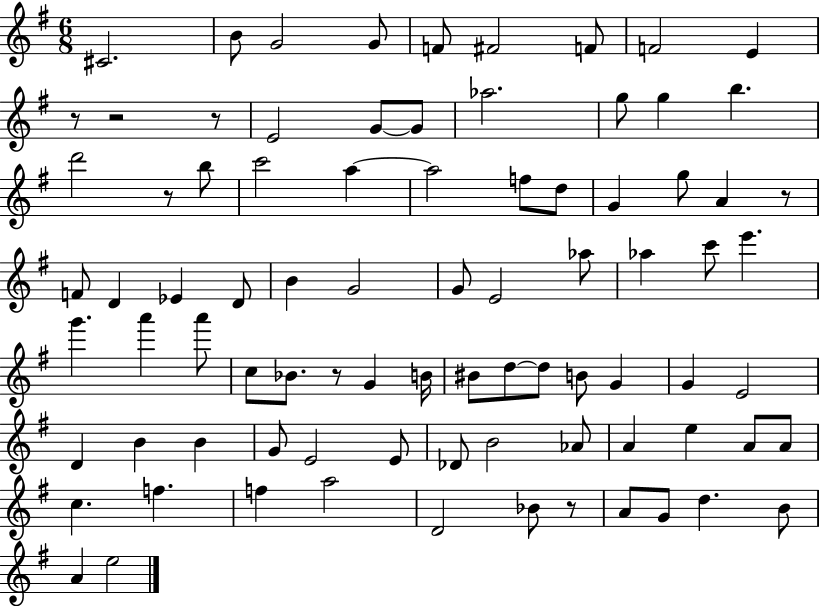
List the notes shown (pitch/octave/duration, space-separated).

C#4/h. B4/e G4/h G4/e F4/e F#4/h F4/e F4/h E4/q R/e R/h R/e E4/h G4/e G4/e Ab5/h. G5/e G5/q B5/q. D6/h R/e B5/e C6/h A5/q A5/h F5/e D5/e G4/q G5/e A4/q R/e F4/e D4/q Eb4/q D4/e B4/q G4/h G4/e E4/h Ab5/e Ab5/q C6/e E6/q. G6/q. A6/q A6/e C5/e Bb4/e. R/e G4/q B4/s B#4/e D5/e D5/e B4/e G4/q G4/q E4/h D4/q B4/q B4/q G4/e E4/h E4/e Db4/e B4/h Ab4/e A4/q E5/q A4/e A4/e C5/q. F5/q. F5/q A5/h D4/h Bb4/e R/e A4/e G4/e D5/q. B4/e A4/q E5/h